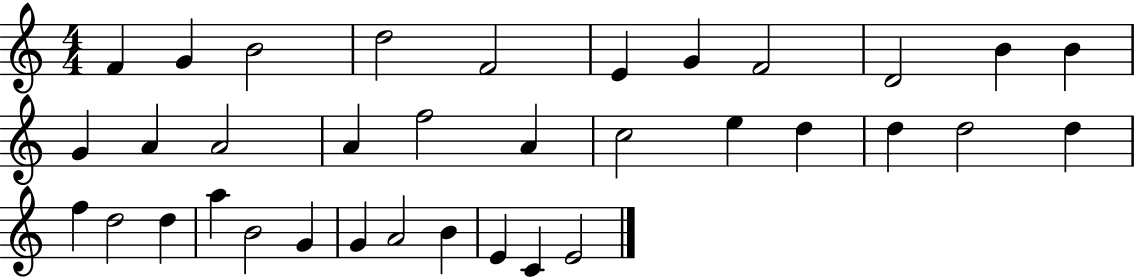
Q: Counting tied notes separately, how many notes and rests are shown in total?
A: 35